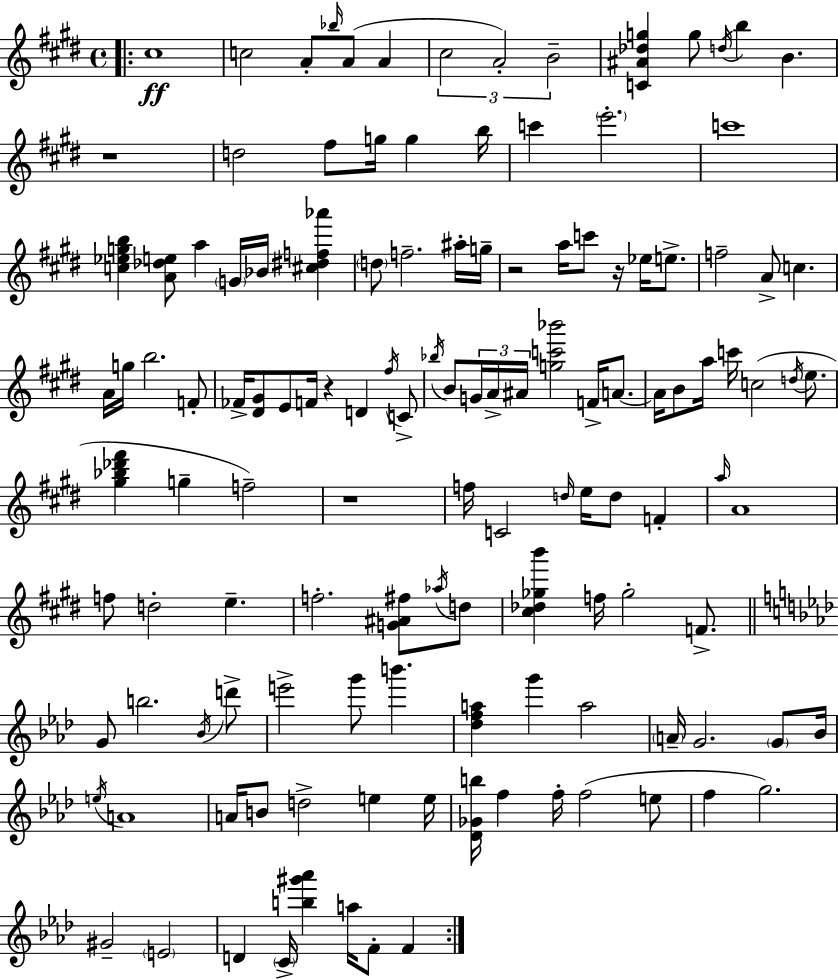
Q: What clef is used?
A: treble